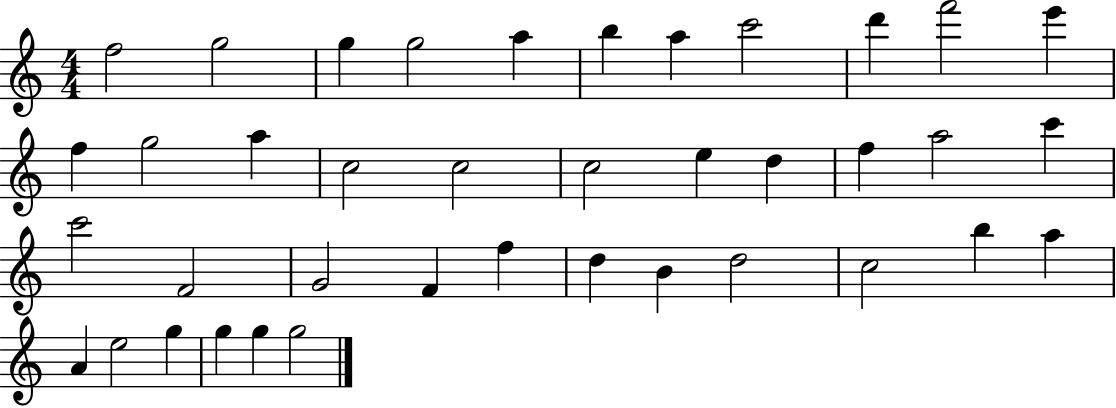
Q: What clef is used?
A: treble